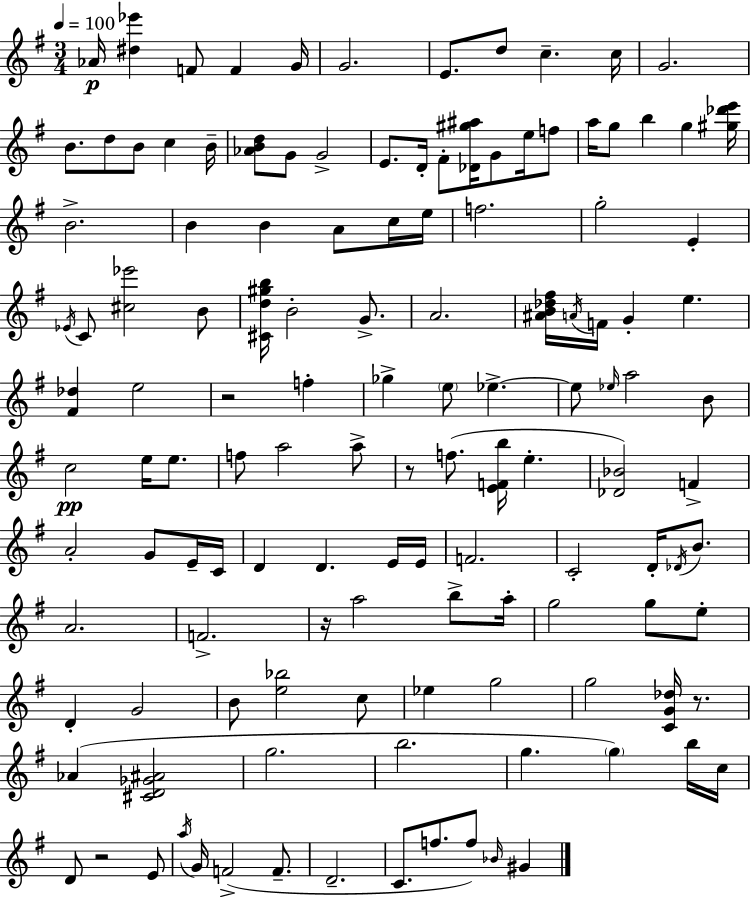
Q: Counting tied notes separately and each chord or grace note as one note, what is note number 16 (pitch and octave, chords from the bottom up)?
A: B4